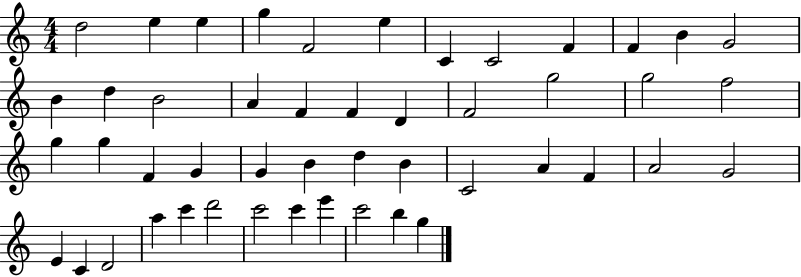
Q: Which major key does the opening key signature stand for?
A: C major